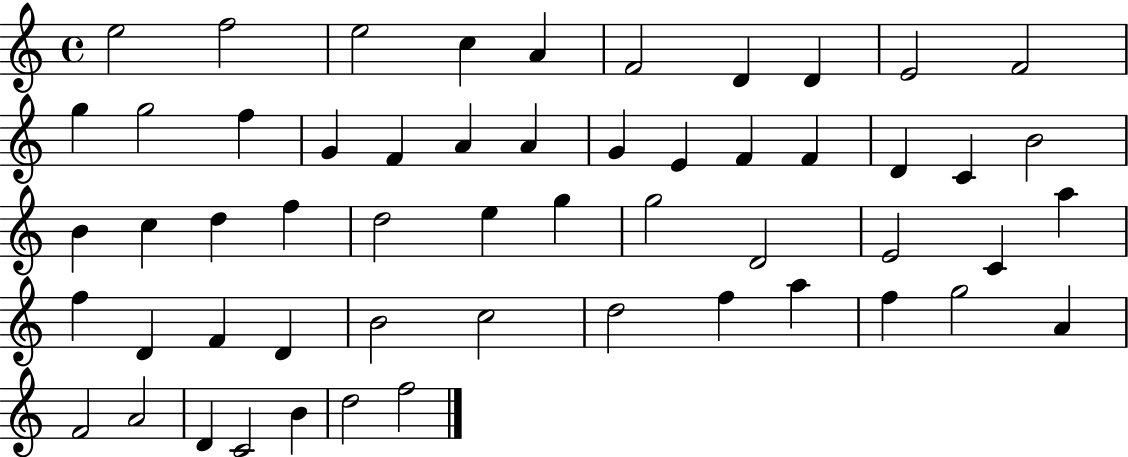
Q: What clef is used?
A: treble